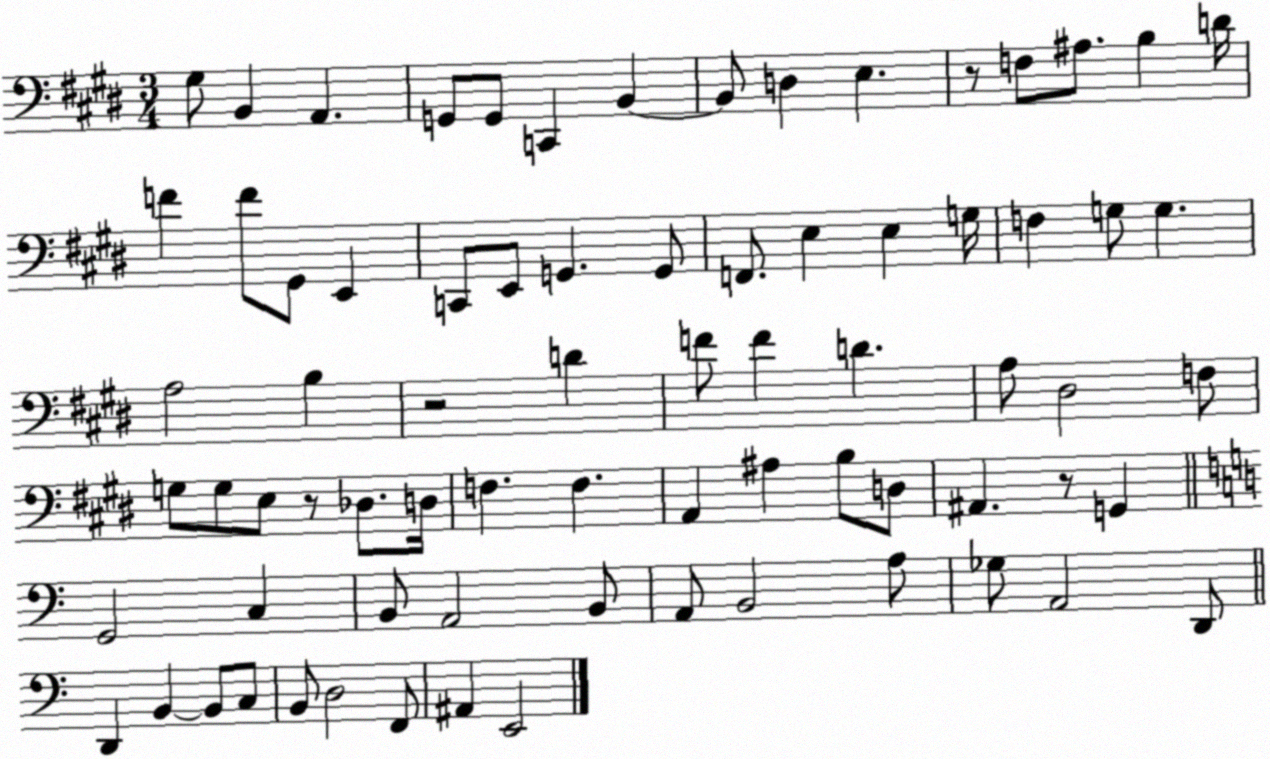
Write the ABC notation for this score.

X:1
T:
M:3/4
L:1/8
K:E clef=bass
G, B,,2 A,,3 | =G,, =G,, =C,,2 B,,2- | B,, =D,2 E,3 | z =F, ^A,3/2 B,2 =D/2 |
=F2 =F G,, E,,2 | =C,, E,, =G,,3 =G,, | =F,,3/2 E,2 E,2 =G,/2 | =F,2 =G, =G,3 |
A,4 B,2 | z4 =D2 | =F =F2 =D3 | A, D,4 =F, |
=G, =G, E, z _D,3/2 =D,/2 | =F,3 =F,3 | A,,2 ^A,2 B, =D, | ^A,,3 z =G,,2 ||
K:C clef=bass
G,,4 C,2 | B,, A,,4 B,, | A,, B,,4 A, | _G, A,,4 D,, ||
K:C clef=bass
D,,2 B,,2- B,, C, | B,, D,4 F,, | ^A,,2 E,,4 |]